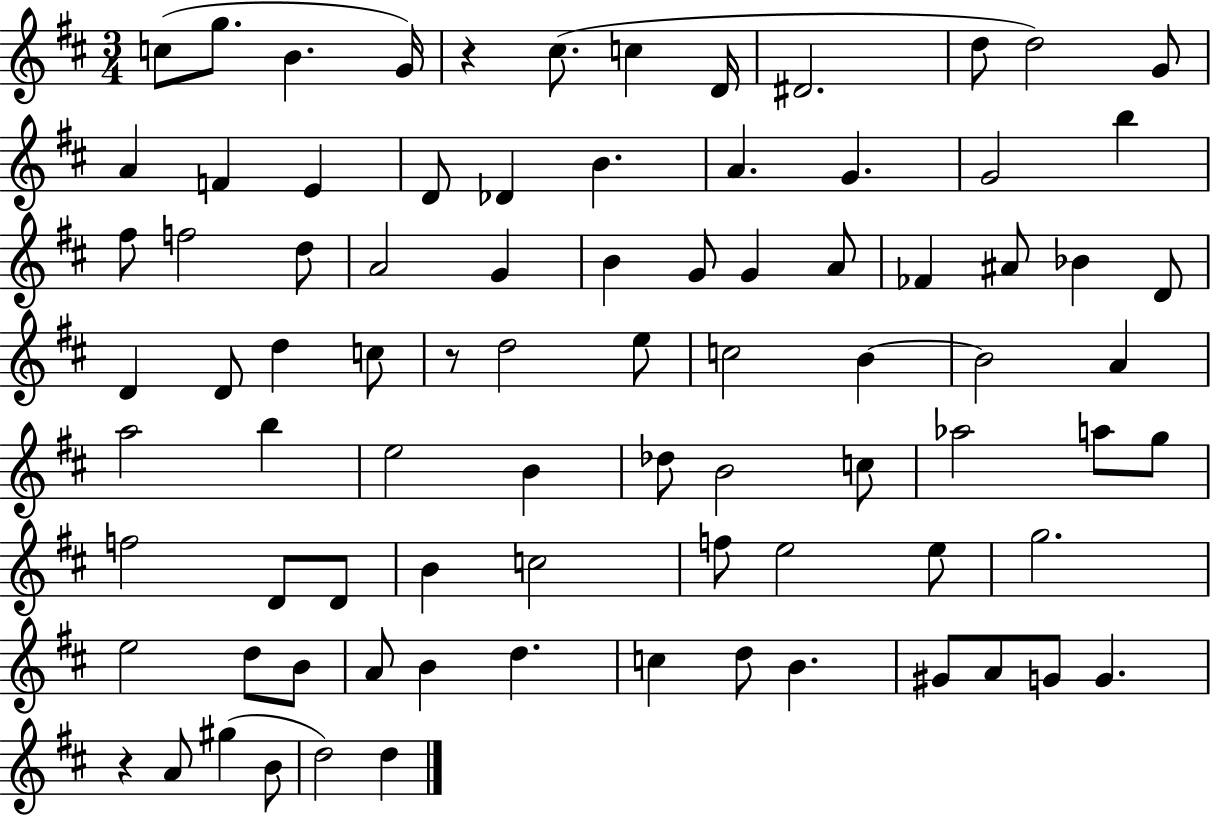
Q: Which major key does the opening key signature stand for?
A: D major